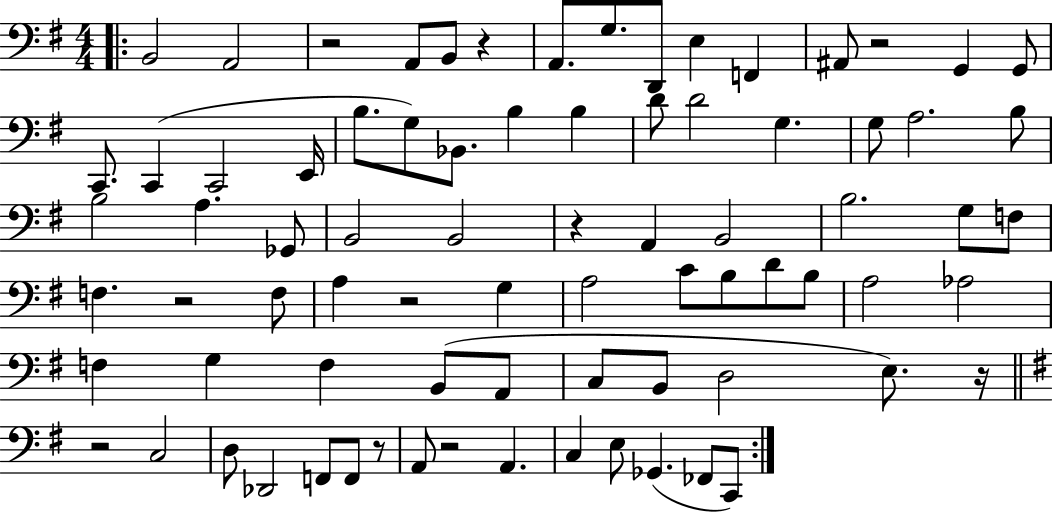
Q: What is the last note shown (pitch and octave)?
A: C2